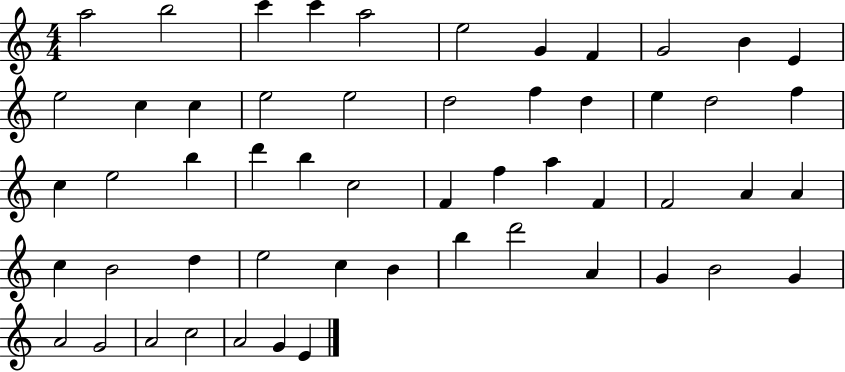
A5/h B5/h C6/q C6/q A5/h E5/h G4/q F4/q G4/h B4/q E4/q E5/h C5/q C5/q E5/h E5/h D5/h F5/q D5/q E5/q D5/h F5/q C5/q E5/h B5/q D6/q B5/q C5/h F4/q F5/q A5/q F4/q F4/h A4/q A4/q C5/q B4/h D5/q E5/h C5/q B4/q B5/q D6/h A4/q G4/q B4/h G4/q A4/h G4/h A4/h C5/h A4/h G4/q E4/q